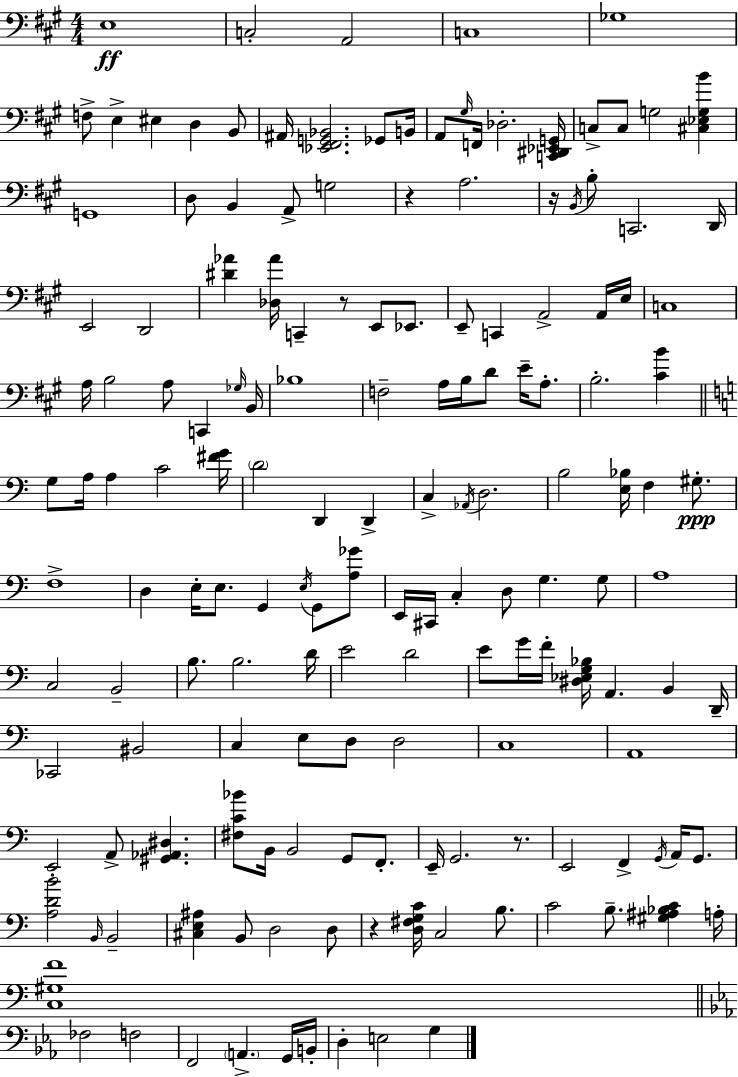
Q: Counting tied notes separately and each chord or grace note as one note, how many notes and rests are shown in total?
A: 157